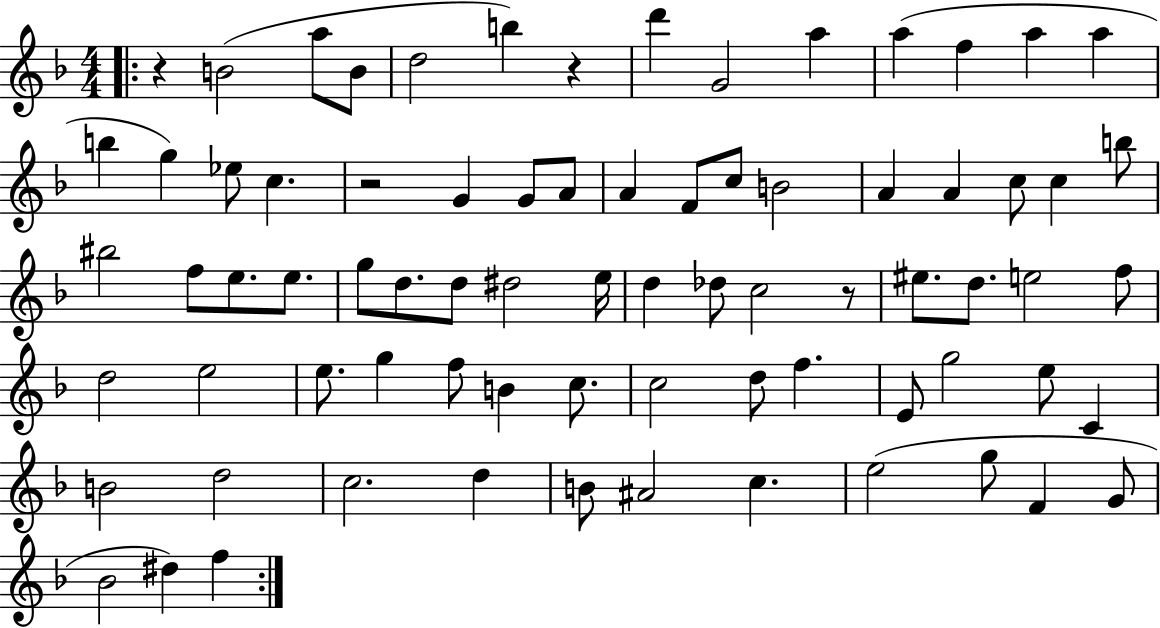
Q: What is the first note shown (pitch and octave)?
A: B4